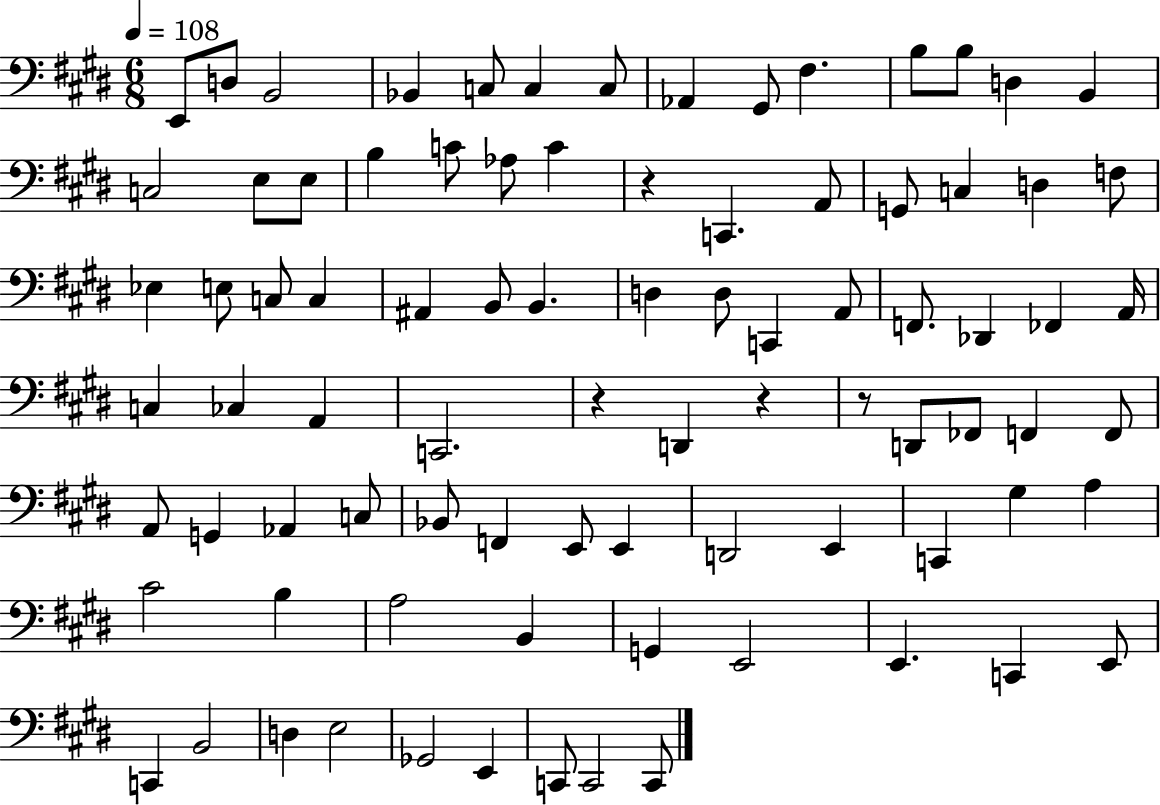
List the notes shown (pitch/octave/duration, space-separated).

E2/e D3/e B2/h Bb2/q C3/e C3/q C3/e Ab2/q G#2/e F#3/q. B3/e B3/e D3/q B2/q C3/h E3/e E3/e B3/q C4/e Ab3/e C4/q R/q C2/q. A2/e G2/e C3/q D3/q F3/e Eb3/q E3/e C3/e C3/q A#2/q B2/e B2/q. D3/q D3/e C2/q A2/e F2/e. Db2/q Fb2/q A2/s C3/q Cb3/q A2/q C2/h. R/q D2/q R/q R/e D2/e Fb2/e F2/q F2/e A2/e G2/q Ab2/q C3/e Bb2/e F2/q E2/e E2/q D2/h E2/q C2/q G#3/q A3/q C#4/h B3/q A3/h B2/q G2/q E2/h E2/q. C2/q E2/e C2/q B2/h D3/q E3/h Gb2/h E2/q C2/e C2/h C2/e